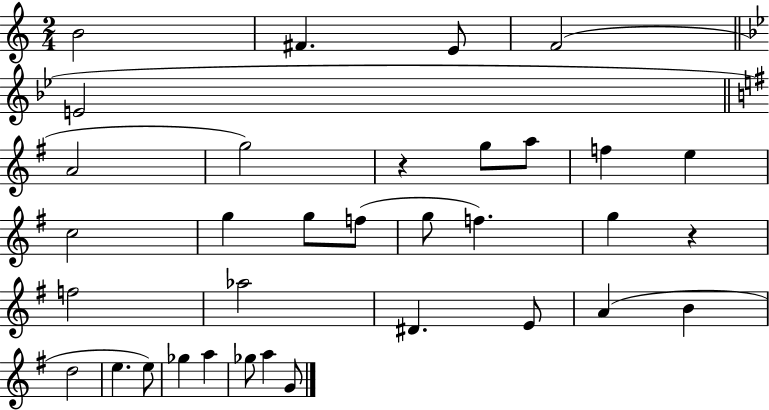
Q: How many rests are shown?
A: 2